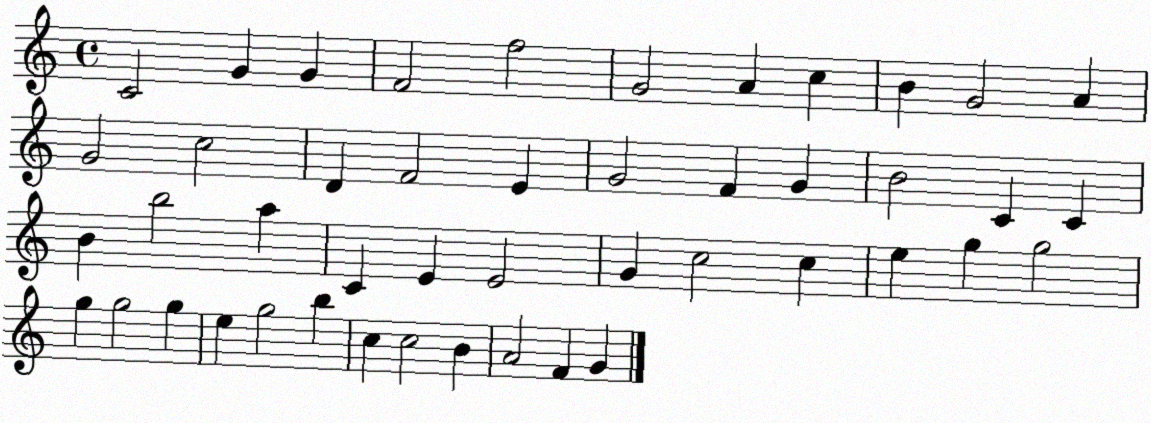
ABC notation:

X:1
T:
M:C
L:1/8
K:C
C4 G2 G2 | F4 f4 | G4 A2 c2 | B2 G4 A2 |
G4 c4 | D2 F4 E2 | G4 F2 G2 | B4 C2 C2 |
B2 b4 a2 | C2 E2 E4 | G2 c4 c2 | e2 g2 g4 |
g2 g4 g2 | e2 g4 b2 | c2 c4 B2 | A4 F2 G2 |]